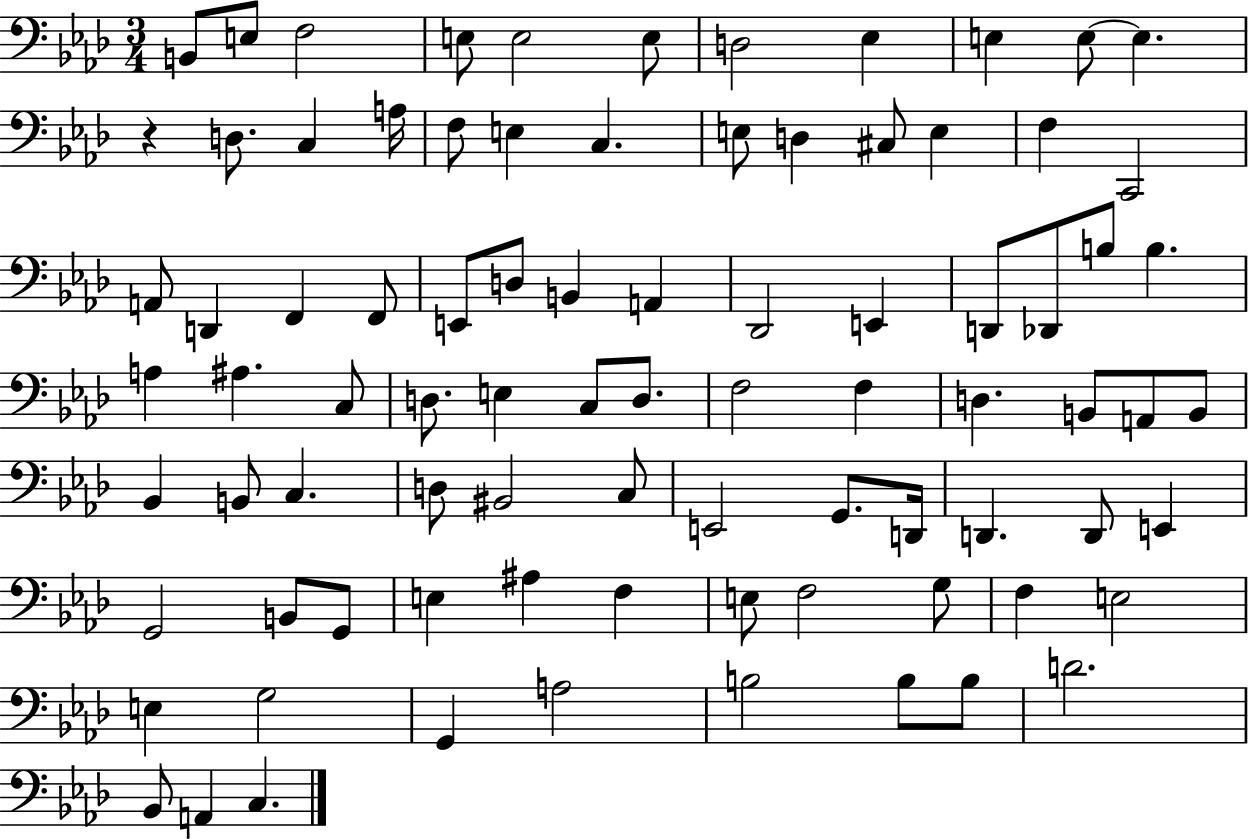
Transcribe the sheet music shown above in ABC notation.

X:1
T:
M:3/4
L:1/8
K:Ab clef=bass
=B,, =E, F,4 | =E, =E,4 =E, | =D,4 E,2 | =E,2 =E,- =E,3 |
z2 =D,3/2 C,2 =A,/2 | F, =E,2 C,3 | =E, =D,2 ^C, =E,2 | F,2 C,,4 |
=A,, =D,,2 F,,2 F,, | =E,, =D, =B,,2 =A,,2 | D,,4 =E,,2 | =D,, _D,, =B, =B,3 |
=A,2 ^A,3 C, | =D,3/2 =E,2 C, =D,3/2 | F,4 F,2 | =D,3 =B,, =A,, =B,, |
B,,2 =B,, C,3 | =D, ^B,,4 C, | =E,,4 G,,3/2 =D,,/2 | =D,,3 =D,, =E,,2 |
G,,4 =B,, G,, | =E,2 ^A,2 F,2 | =E, F,4 G, | F,2 =E,4 |
=E,2 G,4 | G,,2 =A,4 | =B,4 =B, =B, | =D6 |
B,, =A,,2 C,3 |]